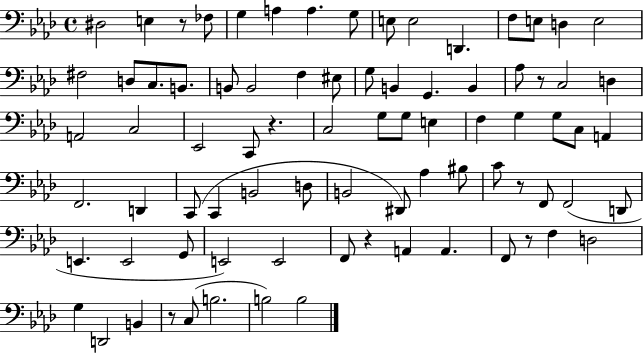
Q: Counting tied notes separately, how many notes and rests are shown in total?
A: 81